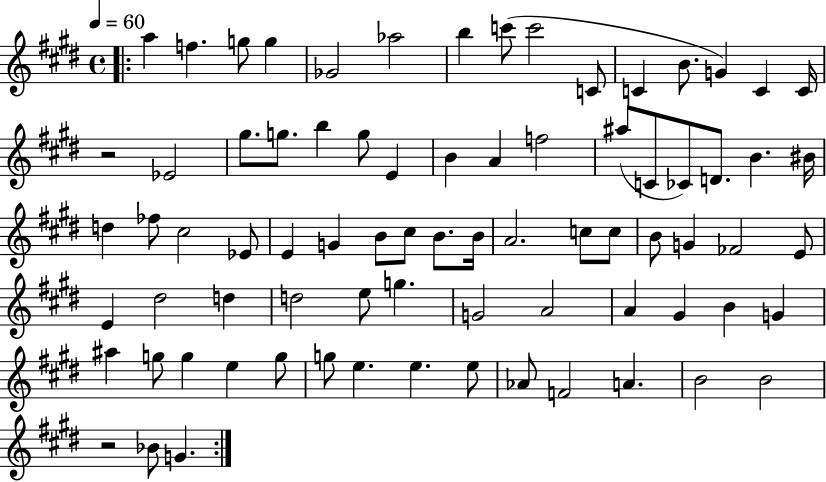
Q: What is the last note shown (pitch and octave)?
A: G4